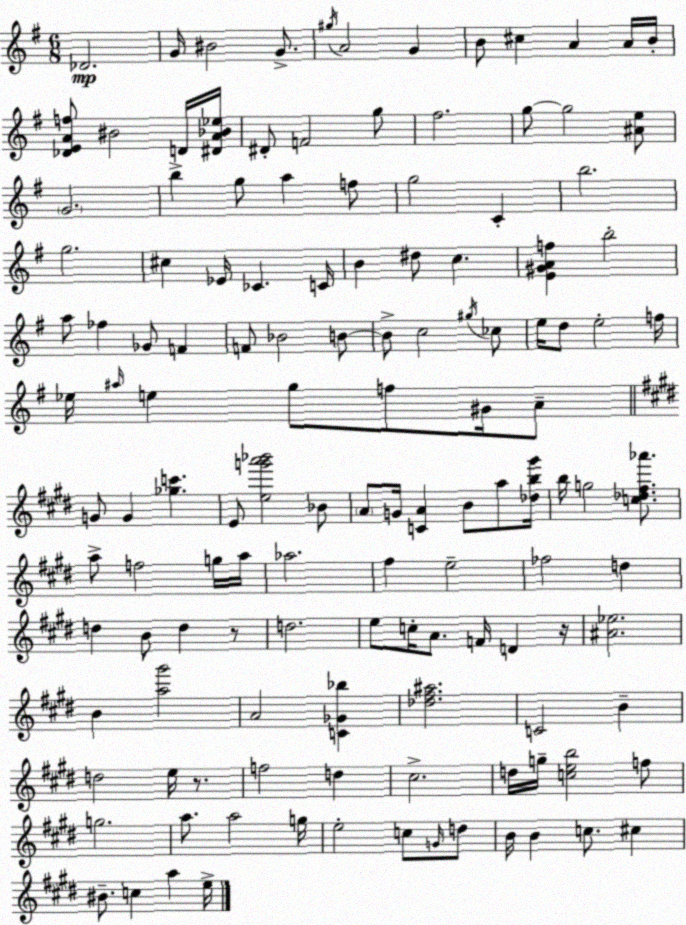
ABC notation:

X:1
T:
M:6/8
L:1/8
K:G
!mp!_D6 | G/2 ^B4 !accent!G3/2 | {/^g/2} A4 =G2 | B ^c2 A2 A/2 .B/2 |
[_DEA=f] ^B4 =D/2 [^DA_B_e]/2 | .^D =F4 g | f6 | g- g4 [^Ae] |
G6 | !accent!b2 g a2 =f | g4 .C2 | b6 |
g6 | ^c2 _E/2 _C3 =C/2 | B2 ^d c3 | [E^GA=f]2 .b4 |
a _f2 _G =F2 | =F _B4 =B- | !accent!B c4 {/^g/2} _c | e/2 d .e4 =f/2 |
_e/2 {^a/2} =e2 g =f ^G/2 !tenuto!=A ||
K:E
=G =G2 [_g=c']3 | E [e=g'a'_b']4 _B | A =G/2 [=CA]2 B a [_db^g']/2 | b/2 =g4 [=c_df_a']3/2 |
!accent!a =f4 =g/2 a/2 | _a6 | f2 !tenuto!e4 | _f4 =d2 |
=d2 B =d2 z | =d6 | e .=c/2 A3/2 =F/2 =D2 z/2 | [^A_e]6 |
B2 [ag']4 | A4 [=C_G_b]2 | [_df^a]6 | =C4 !tenuto!B2 |
=d4 e/2 z3/2 | =f4 =d2 | !accent!c6 | =d/2 !tenuto!=g/2 [=ceb]4 =f |
=g6 | a3/2 a4 =g/2 | .e4 =c {=G/2} =d | B/2 B2 =c3/2 ^c2 |
!tenuto!^B3/2 =c2 a2 !accent!e/2 |]